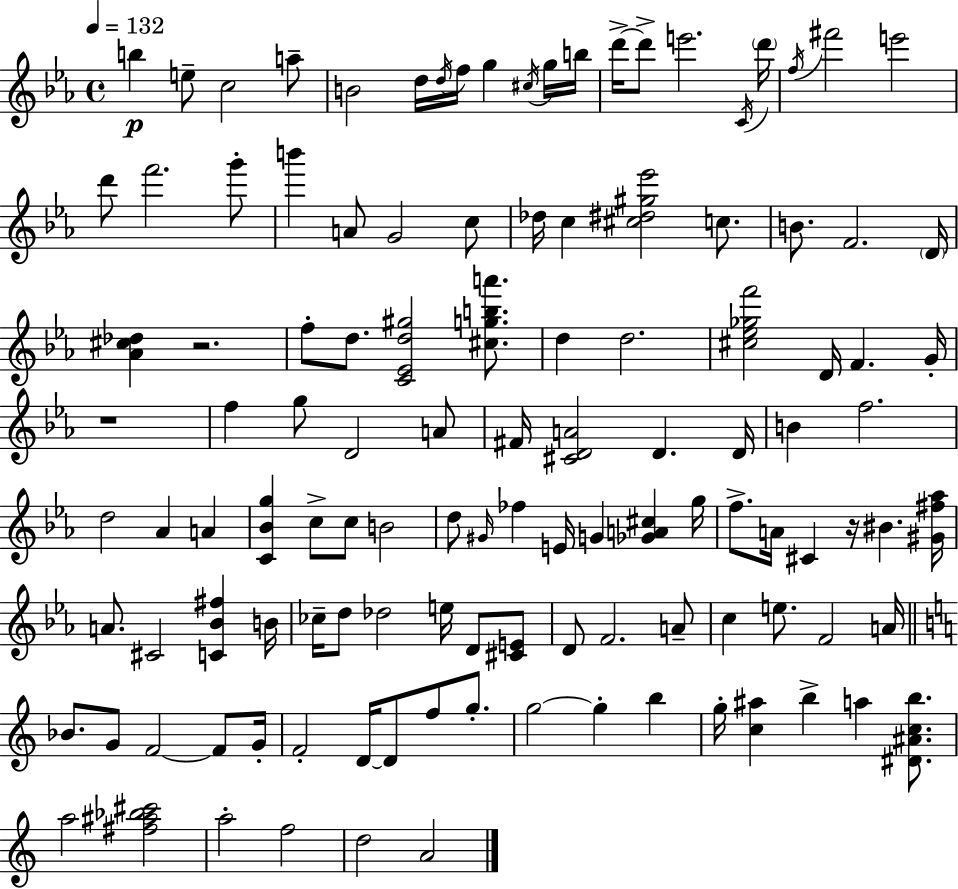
{
  \clef treble
  \time 4/4
  \defaultTimeSignature
  \key ees \major
  \tempo 4 = 132
  b''4\p e''8-- c''2 a''8-- | b'2 d''16 \acciaccatura { d''16 } f''16 g''4 \acciaccatura { cis''16 } g''16 b''16 | d'''16->~ d'''8-> e'''2. \acciaccatura { c'16 } \parenthesize d'''16 | \acciaccatura { f''16 } fis'''2 e'''2 | \break d'''8 f'''2. g'''8-. | b'''4 a'8 g'2 c''8 | des''16 c''4 <cis'' dis'' gis'' ees'''>2 c''8. | b'8. f'2. \parenthesize d'16 | \break <aes' cis'' des''>4 r2. | f''8-. d''8. <c' ees' d'' gis''>2 <cis'' g'' b'' a'''>8. | d''4 d''2. | <cis'' ees'' ges'' f'''>2 d'16 f'4. g'16-. | \break r1 | f''4 g''8 d'2 a'8 | fis'16 <cis' d' a'>2 d'4. d'16 | b'4 f''2. | \break d''2 aes'4 a'4 | <c' bes' g''>4 c''8-> c''8 b'2 | d''8 \grace { gis'16 } fes''4 e'16 g'4 <ges' a' cis''>4 g''16 | f''8.-> a'16 cis'4 r16 bis'4. <gis' fis'' aes''>16 | \break a'8. cis'2 <c' bes' fis''>4 b'16 | ces''16-- d''8 des''2 e''16 d'8 <cis' e'>8 | d'8 f'2. a'8-- | c''4 e''8. f'2 a'16 | \break \bar "||" \break \key a \minor bes'8. g'8 f'2~ f'8 g'16-. | f'2-. d'16~ d'8 f''8 g''8.-. | g''2~ g''4-. b''4 | g''16-. <c'' ais''>4 b''4-> a''4 <dis' ais' c'' b''>8. | \break a''2 <fis'' ais'' bes'' cis'''>2 | a''2-. f''2 | d''2 a'2 | \bar "|."
}